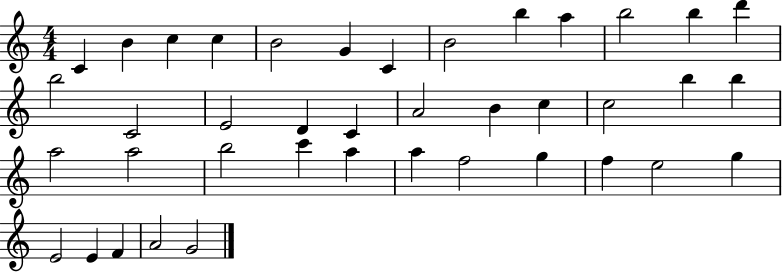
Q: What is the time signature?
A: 4/4